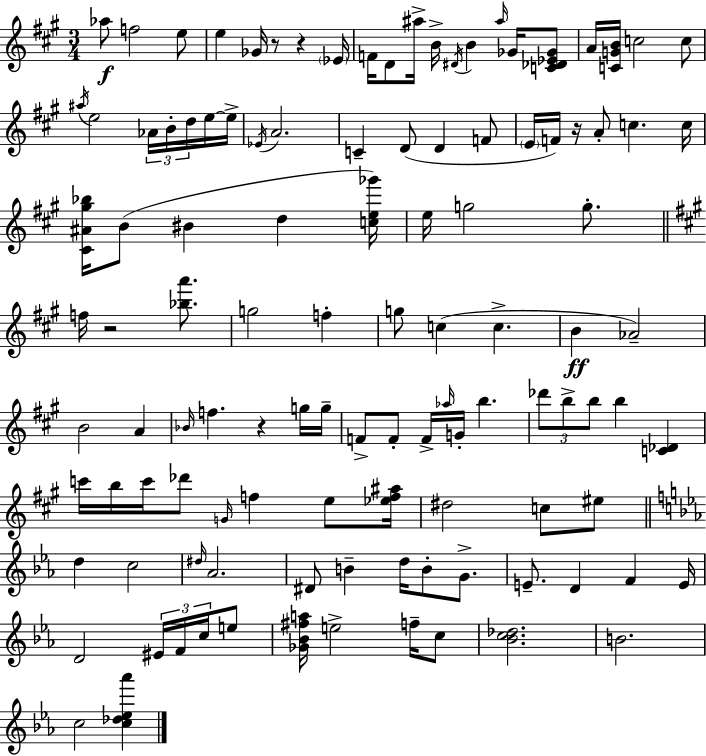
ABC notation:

X:1
T:
M:3/4
L:1/8
K:A
!f!_a =f4 e | e2 _G/2 z z2 _E/2 | =F/2 D !accent!^a/2 !accent!B/2 {/^D/2} B2 {^a/2} _G/2 [=C_D_E_G] | A/2 [=C=GB]/2 =c4 =c |
{/^a/2} e4 (3_A/2 .B/2 d/2 e/2- !accent!e/2 | {/_E/2} A6 | !tenuto!=C2 (D D2 =F | E/2 =F/2) z/2 .A =c3 =c/2 |
[C^Ag_b]/2 (=B ^B2 d2 [=ce_g']/2) | e/2 =g4 .=g3/2 ||
K:A
=f/2 z4 [_ba']3/2 | =g4 .=f2 | =g (=c2 !accent!=c3 | !ff!B2 !tenuto!_A4) |
B4 A2 | {_B/2} =f3 z2 =g/2 !tenuto!=g/2 | !accent!=F .=F !accent!=F/2 {_a/2} .=G/2 b3 | (3_d' !accent!b b b2 [=C_D]2 |
=c'/2 b/2 =c'/2 _d' {=G/2} =f2 e [_e=f^a]/2 | ^d4 =c ^e ||
K:Eb
d2 c4 | {^d/2} A6 | ^D !tenuto!=B2 =d/2 .=B !accent!G3/2 | !tenuto!=E3/2 D2 F2 =E/2 |
D4 (3^E/2 F/2 c/2 =e | [_GB^f=a]/2 !accent!=e4 !tenuto!=f/2 c | [Bc_d]6 | =B6 |
c4 [c_dea']2 |]